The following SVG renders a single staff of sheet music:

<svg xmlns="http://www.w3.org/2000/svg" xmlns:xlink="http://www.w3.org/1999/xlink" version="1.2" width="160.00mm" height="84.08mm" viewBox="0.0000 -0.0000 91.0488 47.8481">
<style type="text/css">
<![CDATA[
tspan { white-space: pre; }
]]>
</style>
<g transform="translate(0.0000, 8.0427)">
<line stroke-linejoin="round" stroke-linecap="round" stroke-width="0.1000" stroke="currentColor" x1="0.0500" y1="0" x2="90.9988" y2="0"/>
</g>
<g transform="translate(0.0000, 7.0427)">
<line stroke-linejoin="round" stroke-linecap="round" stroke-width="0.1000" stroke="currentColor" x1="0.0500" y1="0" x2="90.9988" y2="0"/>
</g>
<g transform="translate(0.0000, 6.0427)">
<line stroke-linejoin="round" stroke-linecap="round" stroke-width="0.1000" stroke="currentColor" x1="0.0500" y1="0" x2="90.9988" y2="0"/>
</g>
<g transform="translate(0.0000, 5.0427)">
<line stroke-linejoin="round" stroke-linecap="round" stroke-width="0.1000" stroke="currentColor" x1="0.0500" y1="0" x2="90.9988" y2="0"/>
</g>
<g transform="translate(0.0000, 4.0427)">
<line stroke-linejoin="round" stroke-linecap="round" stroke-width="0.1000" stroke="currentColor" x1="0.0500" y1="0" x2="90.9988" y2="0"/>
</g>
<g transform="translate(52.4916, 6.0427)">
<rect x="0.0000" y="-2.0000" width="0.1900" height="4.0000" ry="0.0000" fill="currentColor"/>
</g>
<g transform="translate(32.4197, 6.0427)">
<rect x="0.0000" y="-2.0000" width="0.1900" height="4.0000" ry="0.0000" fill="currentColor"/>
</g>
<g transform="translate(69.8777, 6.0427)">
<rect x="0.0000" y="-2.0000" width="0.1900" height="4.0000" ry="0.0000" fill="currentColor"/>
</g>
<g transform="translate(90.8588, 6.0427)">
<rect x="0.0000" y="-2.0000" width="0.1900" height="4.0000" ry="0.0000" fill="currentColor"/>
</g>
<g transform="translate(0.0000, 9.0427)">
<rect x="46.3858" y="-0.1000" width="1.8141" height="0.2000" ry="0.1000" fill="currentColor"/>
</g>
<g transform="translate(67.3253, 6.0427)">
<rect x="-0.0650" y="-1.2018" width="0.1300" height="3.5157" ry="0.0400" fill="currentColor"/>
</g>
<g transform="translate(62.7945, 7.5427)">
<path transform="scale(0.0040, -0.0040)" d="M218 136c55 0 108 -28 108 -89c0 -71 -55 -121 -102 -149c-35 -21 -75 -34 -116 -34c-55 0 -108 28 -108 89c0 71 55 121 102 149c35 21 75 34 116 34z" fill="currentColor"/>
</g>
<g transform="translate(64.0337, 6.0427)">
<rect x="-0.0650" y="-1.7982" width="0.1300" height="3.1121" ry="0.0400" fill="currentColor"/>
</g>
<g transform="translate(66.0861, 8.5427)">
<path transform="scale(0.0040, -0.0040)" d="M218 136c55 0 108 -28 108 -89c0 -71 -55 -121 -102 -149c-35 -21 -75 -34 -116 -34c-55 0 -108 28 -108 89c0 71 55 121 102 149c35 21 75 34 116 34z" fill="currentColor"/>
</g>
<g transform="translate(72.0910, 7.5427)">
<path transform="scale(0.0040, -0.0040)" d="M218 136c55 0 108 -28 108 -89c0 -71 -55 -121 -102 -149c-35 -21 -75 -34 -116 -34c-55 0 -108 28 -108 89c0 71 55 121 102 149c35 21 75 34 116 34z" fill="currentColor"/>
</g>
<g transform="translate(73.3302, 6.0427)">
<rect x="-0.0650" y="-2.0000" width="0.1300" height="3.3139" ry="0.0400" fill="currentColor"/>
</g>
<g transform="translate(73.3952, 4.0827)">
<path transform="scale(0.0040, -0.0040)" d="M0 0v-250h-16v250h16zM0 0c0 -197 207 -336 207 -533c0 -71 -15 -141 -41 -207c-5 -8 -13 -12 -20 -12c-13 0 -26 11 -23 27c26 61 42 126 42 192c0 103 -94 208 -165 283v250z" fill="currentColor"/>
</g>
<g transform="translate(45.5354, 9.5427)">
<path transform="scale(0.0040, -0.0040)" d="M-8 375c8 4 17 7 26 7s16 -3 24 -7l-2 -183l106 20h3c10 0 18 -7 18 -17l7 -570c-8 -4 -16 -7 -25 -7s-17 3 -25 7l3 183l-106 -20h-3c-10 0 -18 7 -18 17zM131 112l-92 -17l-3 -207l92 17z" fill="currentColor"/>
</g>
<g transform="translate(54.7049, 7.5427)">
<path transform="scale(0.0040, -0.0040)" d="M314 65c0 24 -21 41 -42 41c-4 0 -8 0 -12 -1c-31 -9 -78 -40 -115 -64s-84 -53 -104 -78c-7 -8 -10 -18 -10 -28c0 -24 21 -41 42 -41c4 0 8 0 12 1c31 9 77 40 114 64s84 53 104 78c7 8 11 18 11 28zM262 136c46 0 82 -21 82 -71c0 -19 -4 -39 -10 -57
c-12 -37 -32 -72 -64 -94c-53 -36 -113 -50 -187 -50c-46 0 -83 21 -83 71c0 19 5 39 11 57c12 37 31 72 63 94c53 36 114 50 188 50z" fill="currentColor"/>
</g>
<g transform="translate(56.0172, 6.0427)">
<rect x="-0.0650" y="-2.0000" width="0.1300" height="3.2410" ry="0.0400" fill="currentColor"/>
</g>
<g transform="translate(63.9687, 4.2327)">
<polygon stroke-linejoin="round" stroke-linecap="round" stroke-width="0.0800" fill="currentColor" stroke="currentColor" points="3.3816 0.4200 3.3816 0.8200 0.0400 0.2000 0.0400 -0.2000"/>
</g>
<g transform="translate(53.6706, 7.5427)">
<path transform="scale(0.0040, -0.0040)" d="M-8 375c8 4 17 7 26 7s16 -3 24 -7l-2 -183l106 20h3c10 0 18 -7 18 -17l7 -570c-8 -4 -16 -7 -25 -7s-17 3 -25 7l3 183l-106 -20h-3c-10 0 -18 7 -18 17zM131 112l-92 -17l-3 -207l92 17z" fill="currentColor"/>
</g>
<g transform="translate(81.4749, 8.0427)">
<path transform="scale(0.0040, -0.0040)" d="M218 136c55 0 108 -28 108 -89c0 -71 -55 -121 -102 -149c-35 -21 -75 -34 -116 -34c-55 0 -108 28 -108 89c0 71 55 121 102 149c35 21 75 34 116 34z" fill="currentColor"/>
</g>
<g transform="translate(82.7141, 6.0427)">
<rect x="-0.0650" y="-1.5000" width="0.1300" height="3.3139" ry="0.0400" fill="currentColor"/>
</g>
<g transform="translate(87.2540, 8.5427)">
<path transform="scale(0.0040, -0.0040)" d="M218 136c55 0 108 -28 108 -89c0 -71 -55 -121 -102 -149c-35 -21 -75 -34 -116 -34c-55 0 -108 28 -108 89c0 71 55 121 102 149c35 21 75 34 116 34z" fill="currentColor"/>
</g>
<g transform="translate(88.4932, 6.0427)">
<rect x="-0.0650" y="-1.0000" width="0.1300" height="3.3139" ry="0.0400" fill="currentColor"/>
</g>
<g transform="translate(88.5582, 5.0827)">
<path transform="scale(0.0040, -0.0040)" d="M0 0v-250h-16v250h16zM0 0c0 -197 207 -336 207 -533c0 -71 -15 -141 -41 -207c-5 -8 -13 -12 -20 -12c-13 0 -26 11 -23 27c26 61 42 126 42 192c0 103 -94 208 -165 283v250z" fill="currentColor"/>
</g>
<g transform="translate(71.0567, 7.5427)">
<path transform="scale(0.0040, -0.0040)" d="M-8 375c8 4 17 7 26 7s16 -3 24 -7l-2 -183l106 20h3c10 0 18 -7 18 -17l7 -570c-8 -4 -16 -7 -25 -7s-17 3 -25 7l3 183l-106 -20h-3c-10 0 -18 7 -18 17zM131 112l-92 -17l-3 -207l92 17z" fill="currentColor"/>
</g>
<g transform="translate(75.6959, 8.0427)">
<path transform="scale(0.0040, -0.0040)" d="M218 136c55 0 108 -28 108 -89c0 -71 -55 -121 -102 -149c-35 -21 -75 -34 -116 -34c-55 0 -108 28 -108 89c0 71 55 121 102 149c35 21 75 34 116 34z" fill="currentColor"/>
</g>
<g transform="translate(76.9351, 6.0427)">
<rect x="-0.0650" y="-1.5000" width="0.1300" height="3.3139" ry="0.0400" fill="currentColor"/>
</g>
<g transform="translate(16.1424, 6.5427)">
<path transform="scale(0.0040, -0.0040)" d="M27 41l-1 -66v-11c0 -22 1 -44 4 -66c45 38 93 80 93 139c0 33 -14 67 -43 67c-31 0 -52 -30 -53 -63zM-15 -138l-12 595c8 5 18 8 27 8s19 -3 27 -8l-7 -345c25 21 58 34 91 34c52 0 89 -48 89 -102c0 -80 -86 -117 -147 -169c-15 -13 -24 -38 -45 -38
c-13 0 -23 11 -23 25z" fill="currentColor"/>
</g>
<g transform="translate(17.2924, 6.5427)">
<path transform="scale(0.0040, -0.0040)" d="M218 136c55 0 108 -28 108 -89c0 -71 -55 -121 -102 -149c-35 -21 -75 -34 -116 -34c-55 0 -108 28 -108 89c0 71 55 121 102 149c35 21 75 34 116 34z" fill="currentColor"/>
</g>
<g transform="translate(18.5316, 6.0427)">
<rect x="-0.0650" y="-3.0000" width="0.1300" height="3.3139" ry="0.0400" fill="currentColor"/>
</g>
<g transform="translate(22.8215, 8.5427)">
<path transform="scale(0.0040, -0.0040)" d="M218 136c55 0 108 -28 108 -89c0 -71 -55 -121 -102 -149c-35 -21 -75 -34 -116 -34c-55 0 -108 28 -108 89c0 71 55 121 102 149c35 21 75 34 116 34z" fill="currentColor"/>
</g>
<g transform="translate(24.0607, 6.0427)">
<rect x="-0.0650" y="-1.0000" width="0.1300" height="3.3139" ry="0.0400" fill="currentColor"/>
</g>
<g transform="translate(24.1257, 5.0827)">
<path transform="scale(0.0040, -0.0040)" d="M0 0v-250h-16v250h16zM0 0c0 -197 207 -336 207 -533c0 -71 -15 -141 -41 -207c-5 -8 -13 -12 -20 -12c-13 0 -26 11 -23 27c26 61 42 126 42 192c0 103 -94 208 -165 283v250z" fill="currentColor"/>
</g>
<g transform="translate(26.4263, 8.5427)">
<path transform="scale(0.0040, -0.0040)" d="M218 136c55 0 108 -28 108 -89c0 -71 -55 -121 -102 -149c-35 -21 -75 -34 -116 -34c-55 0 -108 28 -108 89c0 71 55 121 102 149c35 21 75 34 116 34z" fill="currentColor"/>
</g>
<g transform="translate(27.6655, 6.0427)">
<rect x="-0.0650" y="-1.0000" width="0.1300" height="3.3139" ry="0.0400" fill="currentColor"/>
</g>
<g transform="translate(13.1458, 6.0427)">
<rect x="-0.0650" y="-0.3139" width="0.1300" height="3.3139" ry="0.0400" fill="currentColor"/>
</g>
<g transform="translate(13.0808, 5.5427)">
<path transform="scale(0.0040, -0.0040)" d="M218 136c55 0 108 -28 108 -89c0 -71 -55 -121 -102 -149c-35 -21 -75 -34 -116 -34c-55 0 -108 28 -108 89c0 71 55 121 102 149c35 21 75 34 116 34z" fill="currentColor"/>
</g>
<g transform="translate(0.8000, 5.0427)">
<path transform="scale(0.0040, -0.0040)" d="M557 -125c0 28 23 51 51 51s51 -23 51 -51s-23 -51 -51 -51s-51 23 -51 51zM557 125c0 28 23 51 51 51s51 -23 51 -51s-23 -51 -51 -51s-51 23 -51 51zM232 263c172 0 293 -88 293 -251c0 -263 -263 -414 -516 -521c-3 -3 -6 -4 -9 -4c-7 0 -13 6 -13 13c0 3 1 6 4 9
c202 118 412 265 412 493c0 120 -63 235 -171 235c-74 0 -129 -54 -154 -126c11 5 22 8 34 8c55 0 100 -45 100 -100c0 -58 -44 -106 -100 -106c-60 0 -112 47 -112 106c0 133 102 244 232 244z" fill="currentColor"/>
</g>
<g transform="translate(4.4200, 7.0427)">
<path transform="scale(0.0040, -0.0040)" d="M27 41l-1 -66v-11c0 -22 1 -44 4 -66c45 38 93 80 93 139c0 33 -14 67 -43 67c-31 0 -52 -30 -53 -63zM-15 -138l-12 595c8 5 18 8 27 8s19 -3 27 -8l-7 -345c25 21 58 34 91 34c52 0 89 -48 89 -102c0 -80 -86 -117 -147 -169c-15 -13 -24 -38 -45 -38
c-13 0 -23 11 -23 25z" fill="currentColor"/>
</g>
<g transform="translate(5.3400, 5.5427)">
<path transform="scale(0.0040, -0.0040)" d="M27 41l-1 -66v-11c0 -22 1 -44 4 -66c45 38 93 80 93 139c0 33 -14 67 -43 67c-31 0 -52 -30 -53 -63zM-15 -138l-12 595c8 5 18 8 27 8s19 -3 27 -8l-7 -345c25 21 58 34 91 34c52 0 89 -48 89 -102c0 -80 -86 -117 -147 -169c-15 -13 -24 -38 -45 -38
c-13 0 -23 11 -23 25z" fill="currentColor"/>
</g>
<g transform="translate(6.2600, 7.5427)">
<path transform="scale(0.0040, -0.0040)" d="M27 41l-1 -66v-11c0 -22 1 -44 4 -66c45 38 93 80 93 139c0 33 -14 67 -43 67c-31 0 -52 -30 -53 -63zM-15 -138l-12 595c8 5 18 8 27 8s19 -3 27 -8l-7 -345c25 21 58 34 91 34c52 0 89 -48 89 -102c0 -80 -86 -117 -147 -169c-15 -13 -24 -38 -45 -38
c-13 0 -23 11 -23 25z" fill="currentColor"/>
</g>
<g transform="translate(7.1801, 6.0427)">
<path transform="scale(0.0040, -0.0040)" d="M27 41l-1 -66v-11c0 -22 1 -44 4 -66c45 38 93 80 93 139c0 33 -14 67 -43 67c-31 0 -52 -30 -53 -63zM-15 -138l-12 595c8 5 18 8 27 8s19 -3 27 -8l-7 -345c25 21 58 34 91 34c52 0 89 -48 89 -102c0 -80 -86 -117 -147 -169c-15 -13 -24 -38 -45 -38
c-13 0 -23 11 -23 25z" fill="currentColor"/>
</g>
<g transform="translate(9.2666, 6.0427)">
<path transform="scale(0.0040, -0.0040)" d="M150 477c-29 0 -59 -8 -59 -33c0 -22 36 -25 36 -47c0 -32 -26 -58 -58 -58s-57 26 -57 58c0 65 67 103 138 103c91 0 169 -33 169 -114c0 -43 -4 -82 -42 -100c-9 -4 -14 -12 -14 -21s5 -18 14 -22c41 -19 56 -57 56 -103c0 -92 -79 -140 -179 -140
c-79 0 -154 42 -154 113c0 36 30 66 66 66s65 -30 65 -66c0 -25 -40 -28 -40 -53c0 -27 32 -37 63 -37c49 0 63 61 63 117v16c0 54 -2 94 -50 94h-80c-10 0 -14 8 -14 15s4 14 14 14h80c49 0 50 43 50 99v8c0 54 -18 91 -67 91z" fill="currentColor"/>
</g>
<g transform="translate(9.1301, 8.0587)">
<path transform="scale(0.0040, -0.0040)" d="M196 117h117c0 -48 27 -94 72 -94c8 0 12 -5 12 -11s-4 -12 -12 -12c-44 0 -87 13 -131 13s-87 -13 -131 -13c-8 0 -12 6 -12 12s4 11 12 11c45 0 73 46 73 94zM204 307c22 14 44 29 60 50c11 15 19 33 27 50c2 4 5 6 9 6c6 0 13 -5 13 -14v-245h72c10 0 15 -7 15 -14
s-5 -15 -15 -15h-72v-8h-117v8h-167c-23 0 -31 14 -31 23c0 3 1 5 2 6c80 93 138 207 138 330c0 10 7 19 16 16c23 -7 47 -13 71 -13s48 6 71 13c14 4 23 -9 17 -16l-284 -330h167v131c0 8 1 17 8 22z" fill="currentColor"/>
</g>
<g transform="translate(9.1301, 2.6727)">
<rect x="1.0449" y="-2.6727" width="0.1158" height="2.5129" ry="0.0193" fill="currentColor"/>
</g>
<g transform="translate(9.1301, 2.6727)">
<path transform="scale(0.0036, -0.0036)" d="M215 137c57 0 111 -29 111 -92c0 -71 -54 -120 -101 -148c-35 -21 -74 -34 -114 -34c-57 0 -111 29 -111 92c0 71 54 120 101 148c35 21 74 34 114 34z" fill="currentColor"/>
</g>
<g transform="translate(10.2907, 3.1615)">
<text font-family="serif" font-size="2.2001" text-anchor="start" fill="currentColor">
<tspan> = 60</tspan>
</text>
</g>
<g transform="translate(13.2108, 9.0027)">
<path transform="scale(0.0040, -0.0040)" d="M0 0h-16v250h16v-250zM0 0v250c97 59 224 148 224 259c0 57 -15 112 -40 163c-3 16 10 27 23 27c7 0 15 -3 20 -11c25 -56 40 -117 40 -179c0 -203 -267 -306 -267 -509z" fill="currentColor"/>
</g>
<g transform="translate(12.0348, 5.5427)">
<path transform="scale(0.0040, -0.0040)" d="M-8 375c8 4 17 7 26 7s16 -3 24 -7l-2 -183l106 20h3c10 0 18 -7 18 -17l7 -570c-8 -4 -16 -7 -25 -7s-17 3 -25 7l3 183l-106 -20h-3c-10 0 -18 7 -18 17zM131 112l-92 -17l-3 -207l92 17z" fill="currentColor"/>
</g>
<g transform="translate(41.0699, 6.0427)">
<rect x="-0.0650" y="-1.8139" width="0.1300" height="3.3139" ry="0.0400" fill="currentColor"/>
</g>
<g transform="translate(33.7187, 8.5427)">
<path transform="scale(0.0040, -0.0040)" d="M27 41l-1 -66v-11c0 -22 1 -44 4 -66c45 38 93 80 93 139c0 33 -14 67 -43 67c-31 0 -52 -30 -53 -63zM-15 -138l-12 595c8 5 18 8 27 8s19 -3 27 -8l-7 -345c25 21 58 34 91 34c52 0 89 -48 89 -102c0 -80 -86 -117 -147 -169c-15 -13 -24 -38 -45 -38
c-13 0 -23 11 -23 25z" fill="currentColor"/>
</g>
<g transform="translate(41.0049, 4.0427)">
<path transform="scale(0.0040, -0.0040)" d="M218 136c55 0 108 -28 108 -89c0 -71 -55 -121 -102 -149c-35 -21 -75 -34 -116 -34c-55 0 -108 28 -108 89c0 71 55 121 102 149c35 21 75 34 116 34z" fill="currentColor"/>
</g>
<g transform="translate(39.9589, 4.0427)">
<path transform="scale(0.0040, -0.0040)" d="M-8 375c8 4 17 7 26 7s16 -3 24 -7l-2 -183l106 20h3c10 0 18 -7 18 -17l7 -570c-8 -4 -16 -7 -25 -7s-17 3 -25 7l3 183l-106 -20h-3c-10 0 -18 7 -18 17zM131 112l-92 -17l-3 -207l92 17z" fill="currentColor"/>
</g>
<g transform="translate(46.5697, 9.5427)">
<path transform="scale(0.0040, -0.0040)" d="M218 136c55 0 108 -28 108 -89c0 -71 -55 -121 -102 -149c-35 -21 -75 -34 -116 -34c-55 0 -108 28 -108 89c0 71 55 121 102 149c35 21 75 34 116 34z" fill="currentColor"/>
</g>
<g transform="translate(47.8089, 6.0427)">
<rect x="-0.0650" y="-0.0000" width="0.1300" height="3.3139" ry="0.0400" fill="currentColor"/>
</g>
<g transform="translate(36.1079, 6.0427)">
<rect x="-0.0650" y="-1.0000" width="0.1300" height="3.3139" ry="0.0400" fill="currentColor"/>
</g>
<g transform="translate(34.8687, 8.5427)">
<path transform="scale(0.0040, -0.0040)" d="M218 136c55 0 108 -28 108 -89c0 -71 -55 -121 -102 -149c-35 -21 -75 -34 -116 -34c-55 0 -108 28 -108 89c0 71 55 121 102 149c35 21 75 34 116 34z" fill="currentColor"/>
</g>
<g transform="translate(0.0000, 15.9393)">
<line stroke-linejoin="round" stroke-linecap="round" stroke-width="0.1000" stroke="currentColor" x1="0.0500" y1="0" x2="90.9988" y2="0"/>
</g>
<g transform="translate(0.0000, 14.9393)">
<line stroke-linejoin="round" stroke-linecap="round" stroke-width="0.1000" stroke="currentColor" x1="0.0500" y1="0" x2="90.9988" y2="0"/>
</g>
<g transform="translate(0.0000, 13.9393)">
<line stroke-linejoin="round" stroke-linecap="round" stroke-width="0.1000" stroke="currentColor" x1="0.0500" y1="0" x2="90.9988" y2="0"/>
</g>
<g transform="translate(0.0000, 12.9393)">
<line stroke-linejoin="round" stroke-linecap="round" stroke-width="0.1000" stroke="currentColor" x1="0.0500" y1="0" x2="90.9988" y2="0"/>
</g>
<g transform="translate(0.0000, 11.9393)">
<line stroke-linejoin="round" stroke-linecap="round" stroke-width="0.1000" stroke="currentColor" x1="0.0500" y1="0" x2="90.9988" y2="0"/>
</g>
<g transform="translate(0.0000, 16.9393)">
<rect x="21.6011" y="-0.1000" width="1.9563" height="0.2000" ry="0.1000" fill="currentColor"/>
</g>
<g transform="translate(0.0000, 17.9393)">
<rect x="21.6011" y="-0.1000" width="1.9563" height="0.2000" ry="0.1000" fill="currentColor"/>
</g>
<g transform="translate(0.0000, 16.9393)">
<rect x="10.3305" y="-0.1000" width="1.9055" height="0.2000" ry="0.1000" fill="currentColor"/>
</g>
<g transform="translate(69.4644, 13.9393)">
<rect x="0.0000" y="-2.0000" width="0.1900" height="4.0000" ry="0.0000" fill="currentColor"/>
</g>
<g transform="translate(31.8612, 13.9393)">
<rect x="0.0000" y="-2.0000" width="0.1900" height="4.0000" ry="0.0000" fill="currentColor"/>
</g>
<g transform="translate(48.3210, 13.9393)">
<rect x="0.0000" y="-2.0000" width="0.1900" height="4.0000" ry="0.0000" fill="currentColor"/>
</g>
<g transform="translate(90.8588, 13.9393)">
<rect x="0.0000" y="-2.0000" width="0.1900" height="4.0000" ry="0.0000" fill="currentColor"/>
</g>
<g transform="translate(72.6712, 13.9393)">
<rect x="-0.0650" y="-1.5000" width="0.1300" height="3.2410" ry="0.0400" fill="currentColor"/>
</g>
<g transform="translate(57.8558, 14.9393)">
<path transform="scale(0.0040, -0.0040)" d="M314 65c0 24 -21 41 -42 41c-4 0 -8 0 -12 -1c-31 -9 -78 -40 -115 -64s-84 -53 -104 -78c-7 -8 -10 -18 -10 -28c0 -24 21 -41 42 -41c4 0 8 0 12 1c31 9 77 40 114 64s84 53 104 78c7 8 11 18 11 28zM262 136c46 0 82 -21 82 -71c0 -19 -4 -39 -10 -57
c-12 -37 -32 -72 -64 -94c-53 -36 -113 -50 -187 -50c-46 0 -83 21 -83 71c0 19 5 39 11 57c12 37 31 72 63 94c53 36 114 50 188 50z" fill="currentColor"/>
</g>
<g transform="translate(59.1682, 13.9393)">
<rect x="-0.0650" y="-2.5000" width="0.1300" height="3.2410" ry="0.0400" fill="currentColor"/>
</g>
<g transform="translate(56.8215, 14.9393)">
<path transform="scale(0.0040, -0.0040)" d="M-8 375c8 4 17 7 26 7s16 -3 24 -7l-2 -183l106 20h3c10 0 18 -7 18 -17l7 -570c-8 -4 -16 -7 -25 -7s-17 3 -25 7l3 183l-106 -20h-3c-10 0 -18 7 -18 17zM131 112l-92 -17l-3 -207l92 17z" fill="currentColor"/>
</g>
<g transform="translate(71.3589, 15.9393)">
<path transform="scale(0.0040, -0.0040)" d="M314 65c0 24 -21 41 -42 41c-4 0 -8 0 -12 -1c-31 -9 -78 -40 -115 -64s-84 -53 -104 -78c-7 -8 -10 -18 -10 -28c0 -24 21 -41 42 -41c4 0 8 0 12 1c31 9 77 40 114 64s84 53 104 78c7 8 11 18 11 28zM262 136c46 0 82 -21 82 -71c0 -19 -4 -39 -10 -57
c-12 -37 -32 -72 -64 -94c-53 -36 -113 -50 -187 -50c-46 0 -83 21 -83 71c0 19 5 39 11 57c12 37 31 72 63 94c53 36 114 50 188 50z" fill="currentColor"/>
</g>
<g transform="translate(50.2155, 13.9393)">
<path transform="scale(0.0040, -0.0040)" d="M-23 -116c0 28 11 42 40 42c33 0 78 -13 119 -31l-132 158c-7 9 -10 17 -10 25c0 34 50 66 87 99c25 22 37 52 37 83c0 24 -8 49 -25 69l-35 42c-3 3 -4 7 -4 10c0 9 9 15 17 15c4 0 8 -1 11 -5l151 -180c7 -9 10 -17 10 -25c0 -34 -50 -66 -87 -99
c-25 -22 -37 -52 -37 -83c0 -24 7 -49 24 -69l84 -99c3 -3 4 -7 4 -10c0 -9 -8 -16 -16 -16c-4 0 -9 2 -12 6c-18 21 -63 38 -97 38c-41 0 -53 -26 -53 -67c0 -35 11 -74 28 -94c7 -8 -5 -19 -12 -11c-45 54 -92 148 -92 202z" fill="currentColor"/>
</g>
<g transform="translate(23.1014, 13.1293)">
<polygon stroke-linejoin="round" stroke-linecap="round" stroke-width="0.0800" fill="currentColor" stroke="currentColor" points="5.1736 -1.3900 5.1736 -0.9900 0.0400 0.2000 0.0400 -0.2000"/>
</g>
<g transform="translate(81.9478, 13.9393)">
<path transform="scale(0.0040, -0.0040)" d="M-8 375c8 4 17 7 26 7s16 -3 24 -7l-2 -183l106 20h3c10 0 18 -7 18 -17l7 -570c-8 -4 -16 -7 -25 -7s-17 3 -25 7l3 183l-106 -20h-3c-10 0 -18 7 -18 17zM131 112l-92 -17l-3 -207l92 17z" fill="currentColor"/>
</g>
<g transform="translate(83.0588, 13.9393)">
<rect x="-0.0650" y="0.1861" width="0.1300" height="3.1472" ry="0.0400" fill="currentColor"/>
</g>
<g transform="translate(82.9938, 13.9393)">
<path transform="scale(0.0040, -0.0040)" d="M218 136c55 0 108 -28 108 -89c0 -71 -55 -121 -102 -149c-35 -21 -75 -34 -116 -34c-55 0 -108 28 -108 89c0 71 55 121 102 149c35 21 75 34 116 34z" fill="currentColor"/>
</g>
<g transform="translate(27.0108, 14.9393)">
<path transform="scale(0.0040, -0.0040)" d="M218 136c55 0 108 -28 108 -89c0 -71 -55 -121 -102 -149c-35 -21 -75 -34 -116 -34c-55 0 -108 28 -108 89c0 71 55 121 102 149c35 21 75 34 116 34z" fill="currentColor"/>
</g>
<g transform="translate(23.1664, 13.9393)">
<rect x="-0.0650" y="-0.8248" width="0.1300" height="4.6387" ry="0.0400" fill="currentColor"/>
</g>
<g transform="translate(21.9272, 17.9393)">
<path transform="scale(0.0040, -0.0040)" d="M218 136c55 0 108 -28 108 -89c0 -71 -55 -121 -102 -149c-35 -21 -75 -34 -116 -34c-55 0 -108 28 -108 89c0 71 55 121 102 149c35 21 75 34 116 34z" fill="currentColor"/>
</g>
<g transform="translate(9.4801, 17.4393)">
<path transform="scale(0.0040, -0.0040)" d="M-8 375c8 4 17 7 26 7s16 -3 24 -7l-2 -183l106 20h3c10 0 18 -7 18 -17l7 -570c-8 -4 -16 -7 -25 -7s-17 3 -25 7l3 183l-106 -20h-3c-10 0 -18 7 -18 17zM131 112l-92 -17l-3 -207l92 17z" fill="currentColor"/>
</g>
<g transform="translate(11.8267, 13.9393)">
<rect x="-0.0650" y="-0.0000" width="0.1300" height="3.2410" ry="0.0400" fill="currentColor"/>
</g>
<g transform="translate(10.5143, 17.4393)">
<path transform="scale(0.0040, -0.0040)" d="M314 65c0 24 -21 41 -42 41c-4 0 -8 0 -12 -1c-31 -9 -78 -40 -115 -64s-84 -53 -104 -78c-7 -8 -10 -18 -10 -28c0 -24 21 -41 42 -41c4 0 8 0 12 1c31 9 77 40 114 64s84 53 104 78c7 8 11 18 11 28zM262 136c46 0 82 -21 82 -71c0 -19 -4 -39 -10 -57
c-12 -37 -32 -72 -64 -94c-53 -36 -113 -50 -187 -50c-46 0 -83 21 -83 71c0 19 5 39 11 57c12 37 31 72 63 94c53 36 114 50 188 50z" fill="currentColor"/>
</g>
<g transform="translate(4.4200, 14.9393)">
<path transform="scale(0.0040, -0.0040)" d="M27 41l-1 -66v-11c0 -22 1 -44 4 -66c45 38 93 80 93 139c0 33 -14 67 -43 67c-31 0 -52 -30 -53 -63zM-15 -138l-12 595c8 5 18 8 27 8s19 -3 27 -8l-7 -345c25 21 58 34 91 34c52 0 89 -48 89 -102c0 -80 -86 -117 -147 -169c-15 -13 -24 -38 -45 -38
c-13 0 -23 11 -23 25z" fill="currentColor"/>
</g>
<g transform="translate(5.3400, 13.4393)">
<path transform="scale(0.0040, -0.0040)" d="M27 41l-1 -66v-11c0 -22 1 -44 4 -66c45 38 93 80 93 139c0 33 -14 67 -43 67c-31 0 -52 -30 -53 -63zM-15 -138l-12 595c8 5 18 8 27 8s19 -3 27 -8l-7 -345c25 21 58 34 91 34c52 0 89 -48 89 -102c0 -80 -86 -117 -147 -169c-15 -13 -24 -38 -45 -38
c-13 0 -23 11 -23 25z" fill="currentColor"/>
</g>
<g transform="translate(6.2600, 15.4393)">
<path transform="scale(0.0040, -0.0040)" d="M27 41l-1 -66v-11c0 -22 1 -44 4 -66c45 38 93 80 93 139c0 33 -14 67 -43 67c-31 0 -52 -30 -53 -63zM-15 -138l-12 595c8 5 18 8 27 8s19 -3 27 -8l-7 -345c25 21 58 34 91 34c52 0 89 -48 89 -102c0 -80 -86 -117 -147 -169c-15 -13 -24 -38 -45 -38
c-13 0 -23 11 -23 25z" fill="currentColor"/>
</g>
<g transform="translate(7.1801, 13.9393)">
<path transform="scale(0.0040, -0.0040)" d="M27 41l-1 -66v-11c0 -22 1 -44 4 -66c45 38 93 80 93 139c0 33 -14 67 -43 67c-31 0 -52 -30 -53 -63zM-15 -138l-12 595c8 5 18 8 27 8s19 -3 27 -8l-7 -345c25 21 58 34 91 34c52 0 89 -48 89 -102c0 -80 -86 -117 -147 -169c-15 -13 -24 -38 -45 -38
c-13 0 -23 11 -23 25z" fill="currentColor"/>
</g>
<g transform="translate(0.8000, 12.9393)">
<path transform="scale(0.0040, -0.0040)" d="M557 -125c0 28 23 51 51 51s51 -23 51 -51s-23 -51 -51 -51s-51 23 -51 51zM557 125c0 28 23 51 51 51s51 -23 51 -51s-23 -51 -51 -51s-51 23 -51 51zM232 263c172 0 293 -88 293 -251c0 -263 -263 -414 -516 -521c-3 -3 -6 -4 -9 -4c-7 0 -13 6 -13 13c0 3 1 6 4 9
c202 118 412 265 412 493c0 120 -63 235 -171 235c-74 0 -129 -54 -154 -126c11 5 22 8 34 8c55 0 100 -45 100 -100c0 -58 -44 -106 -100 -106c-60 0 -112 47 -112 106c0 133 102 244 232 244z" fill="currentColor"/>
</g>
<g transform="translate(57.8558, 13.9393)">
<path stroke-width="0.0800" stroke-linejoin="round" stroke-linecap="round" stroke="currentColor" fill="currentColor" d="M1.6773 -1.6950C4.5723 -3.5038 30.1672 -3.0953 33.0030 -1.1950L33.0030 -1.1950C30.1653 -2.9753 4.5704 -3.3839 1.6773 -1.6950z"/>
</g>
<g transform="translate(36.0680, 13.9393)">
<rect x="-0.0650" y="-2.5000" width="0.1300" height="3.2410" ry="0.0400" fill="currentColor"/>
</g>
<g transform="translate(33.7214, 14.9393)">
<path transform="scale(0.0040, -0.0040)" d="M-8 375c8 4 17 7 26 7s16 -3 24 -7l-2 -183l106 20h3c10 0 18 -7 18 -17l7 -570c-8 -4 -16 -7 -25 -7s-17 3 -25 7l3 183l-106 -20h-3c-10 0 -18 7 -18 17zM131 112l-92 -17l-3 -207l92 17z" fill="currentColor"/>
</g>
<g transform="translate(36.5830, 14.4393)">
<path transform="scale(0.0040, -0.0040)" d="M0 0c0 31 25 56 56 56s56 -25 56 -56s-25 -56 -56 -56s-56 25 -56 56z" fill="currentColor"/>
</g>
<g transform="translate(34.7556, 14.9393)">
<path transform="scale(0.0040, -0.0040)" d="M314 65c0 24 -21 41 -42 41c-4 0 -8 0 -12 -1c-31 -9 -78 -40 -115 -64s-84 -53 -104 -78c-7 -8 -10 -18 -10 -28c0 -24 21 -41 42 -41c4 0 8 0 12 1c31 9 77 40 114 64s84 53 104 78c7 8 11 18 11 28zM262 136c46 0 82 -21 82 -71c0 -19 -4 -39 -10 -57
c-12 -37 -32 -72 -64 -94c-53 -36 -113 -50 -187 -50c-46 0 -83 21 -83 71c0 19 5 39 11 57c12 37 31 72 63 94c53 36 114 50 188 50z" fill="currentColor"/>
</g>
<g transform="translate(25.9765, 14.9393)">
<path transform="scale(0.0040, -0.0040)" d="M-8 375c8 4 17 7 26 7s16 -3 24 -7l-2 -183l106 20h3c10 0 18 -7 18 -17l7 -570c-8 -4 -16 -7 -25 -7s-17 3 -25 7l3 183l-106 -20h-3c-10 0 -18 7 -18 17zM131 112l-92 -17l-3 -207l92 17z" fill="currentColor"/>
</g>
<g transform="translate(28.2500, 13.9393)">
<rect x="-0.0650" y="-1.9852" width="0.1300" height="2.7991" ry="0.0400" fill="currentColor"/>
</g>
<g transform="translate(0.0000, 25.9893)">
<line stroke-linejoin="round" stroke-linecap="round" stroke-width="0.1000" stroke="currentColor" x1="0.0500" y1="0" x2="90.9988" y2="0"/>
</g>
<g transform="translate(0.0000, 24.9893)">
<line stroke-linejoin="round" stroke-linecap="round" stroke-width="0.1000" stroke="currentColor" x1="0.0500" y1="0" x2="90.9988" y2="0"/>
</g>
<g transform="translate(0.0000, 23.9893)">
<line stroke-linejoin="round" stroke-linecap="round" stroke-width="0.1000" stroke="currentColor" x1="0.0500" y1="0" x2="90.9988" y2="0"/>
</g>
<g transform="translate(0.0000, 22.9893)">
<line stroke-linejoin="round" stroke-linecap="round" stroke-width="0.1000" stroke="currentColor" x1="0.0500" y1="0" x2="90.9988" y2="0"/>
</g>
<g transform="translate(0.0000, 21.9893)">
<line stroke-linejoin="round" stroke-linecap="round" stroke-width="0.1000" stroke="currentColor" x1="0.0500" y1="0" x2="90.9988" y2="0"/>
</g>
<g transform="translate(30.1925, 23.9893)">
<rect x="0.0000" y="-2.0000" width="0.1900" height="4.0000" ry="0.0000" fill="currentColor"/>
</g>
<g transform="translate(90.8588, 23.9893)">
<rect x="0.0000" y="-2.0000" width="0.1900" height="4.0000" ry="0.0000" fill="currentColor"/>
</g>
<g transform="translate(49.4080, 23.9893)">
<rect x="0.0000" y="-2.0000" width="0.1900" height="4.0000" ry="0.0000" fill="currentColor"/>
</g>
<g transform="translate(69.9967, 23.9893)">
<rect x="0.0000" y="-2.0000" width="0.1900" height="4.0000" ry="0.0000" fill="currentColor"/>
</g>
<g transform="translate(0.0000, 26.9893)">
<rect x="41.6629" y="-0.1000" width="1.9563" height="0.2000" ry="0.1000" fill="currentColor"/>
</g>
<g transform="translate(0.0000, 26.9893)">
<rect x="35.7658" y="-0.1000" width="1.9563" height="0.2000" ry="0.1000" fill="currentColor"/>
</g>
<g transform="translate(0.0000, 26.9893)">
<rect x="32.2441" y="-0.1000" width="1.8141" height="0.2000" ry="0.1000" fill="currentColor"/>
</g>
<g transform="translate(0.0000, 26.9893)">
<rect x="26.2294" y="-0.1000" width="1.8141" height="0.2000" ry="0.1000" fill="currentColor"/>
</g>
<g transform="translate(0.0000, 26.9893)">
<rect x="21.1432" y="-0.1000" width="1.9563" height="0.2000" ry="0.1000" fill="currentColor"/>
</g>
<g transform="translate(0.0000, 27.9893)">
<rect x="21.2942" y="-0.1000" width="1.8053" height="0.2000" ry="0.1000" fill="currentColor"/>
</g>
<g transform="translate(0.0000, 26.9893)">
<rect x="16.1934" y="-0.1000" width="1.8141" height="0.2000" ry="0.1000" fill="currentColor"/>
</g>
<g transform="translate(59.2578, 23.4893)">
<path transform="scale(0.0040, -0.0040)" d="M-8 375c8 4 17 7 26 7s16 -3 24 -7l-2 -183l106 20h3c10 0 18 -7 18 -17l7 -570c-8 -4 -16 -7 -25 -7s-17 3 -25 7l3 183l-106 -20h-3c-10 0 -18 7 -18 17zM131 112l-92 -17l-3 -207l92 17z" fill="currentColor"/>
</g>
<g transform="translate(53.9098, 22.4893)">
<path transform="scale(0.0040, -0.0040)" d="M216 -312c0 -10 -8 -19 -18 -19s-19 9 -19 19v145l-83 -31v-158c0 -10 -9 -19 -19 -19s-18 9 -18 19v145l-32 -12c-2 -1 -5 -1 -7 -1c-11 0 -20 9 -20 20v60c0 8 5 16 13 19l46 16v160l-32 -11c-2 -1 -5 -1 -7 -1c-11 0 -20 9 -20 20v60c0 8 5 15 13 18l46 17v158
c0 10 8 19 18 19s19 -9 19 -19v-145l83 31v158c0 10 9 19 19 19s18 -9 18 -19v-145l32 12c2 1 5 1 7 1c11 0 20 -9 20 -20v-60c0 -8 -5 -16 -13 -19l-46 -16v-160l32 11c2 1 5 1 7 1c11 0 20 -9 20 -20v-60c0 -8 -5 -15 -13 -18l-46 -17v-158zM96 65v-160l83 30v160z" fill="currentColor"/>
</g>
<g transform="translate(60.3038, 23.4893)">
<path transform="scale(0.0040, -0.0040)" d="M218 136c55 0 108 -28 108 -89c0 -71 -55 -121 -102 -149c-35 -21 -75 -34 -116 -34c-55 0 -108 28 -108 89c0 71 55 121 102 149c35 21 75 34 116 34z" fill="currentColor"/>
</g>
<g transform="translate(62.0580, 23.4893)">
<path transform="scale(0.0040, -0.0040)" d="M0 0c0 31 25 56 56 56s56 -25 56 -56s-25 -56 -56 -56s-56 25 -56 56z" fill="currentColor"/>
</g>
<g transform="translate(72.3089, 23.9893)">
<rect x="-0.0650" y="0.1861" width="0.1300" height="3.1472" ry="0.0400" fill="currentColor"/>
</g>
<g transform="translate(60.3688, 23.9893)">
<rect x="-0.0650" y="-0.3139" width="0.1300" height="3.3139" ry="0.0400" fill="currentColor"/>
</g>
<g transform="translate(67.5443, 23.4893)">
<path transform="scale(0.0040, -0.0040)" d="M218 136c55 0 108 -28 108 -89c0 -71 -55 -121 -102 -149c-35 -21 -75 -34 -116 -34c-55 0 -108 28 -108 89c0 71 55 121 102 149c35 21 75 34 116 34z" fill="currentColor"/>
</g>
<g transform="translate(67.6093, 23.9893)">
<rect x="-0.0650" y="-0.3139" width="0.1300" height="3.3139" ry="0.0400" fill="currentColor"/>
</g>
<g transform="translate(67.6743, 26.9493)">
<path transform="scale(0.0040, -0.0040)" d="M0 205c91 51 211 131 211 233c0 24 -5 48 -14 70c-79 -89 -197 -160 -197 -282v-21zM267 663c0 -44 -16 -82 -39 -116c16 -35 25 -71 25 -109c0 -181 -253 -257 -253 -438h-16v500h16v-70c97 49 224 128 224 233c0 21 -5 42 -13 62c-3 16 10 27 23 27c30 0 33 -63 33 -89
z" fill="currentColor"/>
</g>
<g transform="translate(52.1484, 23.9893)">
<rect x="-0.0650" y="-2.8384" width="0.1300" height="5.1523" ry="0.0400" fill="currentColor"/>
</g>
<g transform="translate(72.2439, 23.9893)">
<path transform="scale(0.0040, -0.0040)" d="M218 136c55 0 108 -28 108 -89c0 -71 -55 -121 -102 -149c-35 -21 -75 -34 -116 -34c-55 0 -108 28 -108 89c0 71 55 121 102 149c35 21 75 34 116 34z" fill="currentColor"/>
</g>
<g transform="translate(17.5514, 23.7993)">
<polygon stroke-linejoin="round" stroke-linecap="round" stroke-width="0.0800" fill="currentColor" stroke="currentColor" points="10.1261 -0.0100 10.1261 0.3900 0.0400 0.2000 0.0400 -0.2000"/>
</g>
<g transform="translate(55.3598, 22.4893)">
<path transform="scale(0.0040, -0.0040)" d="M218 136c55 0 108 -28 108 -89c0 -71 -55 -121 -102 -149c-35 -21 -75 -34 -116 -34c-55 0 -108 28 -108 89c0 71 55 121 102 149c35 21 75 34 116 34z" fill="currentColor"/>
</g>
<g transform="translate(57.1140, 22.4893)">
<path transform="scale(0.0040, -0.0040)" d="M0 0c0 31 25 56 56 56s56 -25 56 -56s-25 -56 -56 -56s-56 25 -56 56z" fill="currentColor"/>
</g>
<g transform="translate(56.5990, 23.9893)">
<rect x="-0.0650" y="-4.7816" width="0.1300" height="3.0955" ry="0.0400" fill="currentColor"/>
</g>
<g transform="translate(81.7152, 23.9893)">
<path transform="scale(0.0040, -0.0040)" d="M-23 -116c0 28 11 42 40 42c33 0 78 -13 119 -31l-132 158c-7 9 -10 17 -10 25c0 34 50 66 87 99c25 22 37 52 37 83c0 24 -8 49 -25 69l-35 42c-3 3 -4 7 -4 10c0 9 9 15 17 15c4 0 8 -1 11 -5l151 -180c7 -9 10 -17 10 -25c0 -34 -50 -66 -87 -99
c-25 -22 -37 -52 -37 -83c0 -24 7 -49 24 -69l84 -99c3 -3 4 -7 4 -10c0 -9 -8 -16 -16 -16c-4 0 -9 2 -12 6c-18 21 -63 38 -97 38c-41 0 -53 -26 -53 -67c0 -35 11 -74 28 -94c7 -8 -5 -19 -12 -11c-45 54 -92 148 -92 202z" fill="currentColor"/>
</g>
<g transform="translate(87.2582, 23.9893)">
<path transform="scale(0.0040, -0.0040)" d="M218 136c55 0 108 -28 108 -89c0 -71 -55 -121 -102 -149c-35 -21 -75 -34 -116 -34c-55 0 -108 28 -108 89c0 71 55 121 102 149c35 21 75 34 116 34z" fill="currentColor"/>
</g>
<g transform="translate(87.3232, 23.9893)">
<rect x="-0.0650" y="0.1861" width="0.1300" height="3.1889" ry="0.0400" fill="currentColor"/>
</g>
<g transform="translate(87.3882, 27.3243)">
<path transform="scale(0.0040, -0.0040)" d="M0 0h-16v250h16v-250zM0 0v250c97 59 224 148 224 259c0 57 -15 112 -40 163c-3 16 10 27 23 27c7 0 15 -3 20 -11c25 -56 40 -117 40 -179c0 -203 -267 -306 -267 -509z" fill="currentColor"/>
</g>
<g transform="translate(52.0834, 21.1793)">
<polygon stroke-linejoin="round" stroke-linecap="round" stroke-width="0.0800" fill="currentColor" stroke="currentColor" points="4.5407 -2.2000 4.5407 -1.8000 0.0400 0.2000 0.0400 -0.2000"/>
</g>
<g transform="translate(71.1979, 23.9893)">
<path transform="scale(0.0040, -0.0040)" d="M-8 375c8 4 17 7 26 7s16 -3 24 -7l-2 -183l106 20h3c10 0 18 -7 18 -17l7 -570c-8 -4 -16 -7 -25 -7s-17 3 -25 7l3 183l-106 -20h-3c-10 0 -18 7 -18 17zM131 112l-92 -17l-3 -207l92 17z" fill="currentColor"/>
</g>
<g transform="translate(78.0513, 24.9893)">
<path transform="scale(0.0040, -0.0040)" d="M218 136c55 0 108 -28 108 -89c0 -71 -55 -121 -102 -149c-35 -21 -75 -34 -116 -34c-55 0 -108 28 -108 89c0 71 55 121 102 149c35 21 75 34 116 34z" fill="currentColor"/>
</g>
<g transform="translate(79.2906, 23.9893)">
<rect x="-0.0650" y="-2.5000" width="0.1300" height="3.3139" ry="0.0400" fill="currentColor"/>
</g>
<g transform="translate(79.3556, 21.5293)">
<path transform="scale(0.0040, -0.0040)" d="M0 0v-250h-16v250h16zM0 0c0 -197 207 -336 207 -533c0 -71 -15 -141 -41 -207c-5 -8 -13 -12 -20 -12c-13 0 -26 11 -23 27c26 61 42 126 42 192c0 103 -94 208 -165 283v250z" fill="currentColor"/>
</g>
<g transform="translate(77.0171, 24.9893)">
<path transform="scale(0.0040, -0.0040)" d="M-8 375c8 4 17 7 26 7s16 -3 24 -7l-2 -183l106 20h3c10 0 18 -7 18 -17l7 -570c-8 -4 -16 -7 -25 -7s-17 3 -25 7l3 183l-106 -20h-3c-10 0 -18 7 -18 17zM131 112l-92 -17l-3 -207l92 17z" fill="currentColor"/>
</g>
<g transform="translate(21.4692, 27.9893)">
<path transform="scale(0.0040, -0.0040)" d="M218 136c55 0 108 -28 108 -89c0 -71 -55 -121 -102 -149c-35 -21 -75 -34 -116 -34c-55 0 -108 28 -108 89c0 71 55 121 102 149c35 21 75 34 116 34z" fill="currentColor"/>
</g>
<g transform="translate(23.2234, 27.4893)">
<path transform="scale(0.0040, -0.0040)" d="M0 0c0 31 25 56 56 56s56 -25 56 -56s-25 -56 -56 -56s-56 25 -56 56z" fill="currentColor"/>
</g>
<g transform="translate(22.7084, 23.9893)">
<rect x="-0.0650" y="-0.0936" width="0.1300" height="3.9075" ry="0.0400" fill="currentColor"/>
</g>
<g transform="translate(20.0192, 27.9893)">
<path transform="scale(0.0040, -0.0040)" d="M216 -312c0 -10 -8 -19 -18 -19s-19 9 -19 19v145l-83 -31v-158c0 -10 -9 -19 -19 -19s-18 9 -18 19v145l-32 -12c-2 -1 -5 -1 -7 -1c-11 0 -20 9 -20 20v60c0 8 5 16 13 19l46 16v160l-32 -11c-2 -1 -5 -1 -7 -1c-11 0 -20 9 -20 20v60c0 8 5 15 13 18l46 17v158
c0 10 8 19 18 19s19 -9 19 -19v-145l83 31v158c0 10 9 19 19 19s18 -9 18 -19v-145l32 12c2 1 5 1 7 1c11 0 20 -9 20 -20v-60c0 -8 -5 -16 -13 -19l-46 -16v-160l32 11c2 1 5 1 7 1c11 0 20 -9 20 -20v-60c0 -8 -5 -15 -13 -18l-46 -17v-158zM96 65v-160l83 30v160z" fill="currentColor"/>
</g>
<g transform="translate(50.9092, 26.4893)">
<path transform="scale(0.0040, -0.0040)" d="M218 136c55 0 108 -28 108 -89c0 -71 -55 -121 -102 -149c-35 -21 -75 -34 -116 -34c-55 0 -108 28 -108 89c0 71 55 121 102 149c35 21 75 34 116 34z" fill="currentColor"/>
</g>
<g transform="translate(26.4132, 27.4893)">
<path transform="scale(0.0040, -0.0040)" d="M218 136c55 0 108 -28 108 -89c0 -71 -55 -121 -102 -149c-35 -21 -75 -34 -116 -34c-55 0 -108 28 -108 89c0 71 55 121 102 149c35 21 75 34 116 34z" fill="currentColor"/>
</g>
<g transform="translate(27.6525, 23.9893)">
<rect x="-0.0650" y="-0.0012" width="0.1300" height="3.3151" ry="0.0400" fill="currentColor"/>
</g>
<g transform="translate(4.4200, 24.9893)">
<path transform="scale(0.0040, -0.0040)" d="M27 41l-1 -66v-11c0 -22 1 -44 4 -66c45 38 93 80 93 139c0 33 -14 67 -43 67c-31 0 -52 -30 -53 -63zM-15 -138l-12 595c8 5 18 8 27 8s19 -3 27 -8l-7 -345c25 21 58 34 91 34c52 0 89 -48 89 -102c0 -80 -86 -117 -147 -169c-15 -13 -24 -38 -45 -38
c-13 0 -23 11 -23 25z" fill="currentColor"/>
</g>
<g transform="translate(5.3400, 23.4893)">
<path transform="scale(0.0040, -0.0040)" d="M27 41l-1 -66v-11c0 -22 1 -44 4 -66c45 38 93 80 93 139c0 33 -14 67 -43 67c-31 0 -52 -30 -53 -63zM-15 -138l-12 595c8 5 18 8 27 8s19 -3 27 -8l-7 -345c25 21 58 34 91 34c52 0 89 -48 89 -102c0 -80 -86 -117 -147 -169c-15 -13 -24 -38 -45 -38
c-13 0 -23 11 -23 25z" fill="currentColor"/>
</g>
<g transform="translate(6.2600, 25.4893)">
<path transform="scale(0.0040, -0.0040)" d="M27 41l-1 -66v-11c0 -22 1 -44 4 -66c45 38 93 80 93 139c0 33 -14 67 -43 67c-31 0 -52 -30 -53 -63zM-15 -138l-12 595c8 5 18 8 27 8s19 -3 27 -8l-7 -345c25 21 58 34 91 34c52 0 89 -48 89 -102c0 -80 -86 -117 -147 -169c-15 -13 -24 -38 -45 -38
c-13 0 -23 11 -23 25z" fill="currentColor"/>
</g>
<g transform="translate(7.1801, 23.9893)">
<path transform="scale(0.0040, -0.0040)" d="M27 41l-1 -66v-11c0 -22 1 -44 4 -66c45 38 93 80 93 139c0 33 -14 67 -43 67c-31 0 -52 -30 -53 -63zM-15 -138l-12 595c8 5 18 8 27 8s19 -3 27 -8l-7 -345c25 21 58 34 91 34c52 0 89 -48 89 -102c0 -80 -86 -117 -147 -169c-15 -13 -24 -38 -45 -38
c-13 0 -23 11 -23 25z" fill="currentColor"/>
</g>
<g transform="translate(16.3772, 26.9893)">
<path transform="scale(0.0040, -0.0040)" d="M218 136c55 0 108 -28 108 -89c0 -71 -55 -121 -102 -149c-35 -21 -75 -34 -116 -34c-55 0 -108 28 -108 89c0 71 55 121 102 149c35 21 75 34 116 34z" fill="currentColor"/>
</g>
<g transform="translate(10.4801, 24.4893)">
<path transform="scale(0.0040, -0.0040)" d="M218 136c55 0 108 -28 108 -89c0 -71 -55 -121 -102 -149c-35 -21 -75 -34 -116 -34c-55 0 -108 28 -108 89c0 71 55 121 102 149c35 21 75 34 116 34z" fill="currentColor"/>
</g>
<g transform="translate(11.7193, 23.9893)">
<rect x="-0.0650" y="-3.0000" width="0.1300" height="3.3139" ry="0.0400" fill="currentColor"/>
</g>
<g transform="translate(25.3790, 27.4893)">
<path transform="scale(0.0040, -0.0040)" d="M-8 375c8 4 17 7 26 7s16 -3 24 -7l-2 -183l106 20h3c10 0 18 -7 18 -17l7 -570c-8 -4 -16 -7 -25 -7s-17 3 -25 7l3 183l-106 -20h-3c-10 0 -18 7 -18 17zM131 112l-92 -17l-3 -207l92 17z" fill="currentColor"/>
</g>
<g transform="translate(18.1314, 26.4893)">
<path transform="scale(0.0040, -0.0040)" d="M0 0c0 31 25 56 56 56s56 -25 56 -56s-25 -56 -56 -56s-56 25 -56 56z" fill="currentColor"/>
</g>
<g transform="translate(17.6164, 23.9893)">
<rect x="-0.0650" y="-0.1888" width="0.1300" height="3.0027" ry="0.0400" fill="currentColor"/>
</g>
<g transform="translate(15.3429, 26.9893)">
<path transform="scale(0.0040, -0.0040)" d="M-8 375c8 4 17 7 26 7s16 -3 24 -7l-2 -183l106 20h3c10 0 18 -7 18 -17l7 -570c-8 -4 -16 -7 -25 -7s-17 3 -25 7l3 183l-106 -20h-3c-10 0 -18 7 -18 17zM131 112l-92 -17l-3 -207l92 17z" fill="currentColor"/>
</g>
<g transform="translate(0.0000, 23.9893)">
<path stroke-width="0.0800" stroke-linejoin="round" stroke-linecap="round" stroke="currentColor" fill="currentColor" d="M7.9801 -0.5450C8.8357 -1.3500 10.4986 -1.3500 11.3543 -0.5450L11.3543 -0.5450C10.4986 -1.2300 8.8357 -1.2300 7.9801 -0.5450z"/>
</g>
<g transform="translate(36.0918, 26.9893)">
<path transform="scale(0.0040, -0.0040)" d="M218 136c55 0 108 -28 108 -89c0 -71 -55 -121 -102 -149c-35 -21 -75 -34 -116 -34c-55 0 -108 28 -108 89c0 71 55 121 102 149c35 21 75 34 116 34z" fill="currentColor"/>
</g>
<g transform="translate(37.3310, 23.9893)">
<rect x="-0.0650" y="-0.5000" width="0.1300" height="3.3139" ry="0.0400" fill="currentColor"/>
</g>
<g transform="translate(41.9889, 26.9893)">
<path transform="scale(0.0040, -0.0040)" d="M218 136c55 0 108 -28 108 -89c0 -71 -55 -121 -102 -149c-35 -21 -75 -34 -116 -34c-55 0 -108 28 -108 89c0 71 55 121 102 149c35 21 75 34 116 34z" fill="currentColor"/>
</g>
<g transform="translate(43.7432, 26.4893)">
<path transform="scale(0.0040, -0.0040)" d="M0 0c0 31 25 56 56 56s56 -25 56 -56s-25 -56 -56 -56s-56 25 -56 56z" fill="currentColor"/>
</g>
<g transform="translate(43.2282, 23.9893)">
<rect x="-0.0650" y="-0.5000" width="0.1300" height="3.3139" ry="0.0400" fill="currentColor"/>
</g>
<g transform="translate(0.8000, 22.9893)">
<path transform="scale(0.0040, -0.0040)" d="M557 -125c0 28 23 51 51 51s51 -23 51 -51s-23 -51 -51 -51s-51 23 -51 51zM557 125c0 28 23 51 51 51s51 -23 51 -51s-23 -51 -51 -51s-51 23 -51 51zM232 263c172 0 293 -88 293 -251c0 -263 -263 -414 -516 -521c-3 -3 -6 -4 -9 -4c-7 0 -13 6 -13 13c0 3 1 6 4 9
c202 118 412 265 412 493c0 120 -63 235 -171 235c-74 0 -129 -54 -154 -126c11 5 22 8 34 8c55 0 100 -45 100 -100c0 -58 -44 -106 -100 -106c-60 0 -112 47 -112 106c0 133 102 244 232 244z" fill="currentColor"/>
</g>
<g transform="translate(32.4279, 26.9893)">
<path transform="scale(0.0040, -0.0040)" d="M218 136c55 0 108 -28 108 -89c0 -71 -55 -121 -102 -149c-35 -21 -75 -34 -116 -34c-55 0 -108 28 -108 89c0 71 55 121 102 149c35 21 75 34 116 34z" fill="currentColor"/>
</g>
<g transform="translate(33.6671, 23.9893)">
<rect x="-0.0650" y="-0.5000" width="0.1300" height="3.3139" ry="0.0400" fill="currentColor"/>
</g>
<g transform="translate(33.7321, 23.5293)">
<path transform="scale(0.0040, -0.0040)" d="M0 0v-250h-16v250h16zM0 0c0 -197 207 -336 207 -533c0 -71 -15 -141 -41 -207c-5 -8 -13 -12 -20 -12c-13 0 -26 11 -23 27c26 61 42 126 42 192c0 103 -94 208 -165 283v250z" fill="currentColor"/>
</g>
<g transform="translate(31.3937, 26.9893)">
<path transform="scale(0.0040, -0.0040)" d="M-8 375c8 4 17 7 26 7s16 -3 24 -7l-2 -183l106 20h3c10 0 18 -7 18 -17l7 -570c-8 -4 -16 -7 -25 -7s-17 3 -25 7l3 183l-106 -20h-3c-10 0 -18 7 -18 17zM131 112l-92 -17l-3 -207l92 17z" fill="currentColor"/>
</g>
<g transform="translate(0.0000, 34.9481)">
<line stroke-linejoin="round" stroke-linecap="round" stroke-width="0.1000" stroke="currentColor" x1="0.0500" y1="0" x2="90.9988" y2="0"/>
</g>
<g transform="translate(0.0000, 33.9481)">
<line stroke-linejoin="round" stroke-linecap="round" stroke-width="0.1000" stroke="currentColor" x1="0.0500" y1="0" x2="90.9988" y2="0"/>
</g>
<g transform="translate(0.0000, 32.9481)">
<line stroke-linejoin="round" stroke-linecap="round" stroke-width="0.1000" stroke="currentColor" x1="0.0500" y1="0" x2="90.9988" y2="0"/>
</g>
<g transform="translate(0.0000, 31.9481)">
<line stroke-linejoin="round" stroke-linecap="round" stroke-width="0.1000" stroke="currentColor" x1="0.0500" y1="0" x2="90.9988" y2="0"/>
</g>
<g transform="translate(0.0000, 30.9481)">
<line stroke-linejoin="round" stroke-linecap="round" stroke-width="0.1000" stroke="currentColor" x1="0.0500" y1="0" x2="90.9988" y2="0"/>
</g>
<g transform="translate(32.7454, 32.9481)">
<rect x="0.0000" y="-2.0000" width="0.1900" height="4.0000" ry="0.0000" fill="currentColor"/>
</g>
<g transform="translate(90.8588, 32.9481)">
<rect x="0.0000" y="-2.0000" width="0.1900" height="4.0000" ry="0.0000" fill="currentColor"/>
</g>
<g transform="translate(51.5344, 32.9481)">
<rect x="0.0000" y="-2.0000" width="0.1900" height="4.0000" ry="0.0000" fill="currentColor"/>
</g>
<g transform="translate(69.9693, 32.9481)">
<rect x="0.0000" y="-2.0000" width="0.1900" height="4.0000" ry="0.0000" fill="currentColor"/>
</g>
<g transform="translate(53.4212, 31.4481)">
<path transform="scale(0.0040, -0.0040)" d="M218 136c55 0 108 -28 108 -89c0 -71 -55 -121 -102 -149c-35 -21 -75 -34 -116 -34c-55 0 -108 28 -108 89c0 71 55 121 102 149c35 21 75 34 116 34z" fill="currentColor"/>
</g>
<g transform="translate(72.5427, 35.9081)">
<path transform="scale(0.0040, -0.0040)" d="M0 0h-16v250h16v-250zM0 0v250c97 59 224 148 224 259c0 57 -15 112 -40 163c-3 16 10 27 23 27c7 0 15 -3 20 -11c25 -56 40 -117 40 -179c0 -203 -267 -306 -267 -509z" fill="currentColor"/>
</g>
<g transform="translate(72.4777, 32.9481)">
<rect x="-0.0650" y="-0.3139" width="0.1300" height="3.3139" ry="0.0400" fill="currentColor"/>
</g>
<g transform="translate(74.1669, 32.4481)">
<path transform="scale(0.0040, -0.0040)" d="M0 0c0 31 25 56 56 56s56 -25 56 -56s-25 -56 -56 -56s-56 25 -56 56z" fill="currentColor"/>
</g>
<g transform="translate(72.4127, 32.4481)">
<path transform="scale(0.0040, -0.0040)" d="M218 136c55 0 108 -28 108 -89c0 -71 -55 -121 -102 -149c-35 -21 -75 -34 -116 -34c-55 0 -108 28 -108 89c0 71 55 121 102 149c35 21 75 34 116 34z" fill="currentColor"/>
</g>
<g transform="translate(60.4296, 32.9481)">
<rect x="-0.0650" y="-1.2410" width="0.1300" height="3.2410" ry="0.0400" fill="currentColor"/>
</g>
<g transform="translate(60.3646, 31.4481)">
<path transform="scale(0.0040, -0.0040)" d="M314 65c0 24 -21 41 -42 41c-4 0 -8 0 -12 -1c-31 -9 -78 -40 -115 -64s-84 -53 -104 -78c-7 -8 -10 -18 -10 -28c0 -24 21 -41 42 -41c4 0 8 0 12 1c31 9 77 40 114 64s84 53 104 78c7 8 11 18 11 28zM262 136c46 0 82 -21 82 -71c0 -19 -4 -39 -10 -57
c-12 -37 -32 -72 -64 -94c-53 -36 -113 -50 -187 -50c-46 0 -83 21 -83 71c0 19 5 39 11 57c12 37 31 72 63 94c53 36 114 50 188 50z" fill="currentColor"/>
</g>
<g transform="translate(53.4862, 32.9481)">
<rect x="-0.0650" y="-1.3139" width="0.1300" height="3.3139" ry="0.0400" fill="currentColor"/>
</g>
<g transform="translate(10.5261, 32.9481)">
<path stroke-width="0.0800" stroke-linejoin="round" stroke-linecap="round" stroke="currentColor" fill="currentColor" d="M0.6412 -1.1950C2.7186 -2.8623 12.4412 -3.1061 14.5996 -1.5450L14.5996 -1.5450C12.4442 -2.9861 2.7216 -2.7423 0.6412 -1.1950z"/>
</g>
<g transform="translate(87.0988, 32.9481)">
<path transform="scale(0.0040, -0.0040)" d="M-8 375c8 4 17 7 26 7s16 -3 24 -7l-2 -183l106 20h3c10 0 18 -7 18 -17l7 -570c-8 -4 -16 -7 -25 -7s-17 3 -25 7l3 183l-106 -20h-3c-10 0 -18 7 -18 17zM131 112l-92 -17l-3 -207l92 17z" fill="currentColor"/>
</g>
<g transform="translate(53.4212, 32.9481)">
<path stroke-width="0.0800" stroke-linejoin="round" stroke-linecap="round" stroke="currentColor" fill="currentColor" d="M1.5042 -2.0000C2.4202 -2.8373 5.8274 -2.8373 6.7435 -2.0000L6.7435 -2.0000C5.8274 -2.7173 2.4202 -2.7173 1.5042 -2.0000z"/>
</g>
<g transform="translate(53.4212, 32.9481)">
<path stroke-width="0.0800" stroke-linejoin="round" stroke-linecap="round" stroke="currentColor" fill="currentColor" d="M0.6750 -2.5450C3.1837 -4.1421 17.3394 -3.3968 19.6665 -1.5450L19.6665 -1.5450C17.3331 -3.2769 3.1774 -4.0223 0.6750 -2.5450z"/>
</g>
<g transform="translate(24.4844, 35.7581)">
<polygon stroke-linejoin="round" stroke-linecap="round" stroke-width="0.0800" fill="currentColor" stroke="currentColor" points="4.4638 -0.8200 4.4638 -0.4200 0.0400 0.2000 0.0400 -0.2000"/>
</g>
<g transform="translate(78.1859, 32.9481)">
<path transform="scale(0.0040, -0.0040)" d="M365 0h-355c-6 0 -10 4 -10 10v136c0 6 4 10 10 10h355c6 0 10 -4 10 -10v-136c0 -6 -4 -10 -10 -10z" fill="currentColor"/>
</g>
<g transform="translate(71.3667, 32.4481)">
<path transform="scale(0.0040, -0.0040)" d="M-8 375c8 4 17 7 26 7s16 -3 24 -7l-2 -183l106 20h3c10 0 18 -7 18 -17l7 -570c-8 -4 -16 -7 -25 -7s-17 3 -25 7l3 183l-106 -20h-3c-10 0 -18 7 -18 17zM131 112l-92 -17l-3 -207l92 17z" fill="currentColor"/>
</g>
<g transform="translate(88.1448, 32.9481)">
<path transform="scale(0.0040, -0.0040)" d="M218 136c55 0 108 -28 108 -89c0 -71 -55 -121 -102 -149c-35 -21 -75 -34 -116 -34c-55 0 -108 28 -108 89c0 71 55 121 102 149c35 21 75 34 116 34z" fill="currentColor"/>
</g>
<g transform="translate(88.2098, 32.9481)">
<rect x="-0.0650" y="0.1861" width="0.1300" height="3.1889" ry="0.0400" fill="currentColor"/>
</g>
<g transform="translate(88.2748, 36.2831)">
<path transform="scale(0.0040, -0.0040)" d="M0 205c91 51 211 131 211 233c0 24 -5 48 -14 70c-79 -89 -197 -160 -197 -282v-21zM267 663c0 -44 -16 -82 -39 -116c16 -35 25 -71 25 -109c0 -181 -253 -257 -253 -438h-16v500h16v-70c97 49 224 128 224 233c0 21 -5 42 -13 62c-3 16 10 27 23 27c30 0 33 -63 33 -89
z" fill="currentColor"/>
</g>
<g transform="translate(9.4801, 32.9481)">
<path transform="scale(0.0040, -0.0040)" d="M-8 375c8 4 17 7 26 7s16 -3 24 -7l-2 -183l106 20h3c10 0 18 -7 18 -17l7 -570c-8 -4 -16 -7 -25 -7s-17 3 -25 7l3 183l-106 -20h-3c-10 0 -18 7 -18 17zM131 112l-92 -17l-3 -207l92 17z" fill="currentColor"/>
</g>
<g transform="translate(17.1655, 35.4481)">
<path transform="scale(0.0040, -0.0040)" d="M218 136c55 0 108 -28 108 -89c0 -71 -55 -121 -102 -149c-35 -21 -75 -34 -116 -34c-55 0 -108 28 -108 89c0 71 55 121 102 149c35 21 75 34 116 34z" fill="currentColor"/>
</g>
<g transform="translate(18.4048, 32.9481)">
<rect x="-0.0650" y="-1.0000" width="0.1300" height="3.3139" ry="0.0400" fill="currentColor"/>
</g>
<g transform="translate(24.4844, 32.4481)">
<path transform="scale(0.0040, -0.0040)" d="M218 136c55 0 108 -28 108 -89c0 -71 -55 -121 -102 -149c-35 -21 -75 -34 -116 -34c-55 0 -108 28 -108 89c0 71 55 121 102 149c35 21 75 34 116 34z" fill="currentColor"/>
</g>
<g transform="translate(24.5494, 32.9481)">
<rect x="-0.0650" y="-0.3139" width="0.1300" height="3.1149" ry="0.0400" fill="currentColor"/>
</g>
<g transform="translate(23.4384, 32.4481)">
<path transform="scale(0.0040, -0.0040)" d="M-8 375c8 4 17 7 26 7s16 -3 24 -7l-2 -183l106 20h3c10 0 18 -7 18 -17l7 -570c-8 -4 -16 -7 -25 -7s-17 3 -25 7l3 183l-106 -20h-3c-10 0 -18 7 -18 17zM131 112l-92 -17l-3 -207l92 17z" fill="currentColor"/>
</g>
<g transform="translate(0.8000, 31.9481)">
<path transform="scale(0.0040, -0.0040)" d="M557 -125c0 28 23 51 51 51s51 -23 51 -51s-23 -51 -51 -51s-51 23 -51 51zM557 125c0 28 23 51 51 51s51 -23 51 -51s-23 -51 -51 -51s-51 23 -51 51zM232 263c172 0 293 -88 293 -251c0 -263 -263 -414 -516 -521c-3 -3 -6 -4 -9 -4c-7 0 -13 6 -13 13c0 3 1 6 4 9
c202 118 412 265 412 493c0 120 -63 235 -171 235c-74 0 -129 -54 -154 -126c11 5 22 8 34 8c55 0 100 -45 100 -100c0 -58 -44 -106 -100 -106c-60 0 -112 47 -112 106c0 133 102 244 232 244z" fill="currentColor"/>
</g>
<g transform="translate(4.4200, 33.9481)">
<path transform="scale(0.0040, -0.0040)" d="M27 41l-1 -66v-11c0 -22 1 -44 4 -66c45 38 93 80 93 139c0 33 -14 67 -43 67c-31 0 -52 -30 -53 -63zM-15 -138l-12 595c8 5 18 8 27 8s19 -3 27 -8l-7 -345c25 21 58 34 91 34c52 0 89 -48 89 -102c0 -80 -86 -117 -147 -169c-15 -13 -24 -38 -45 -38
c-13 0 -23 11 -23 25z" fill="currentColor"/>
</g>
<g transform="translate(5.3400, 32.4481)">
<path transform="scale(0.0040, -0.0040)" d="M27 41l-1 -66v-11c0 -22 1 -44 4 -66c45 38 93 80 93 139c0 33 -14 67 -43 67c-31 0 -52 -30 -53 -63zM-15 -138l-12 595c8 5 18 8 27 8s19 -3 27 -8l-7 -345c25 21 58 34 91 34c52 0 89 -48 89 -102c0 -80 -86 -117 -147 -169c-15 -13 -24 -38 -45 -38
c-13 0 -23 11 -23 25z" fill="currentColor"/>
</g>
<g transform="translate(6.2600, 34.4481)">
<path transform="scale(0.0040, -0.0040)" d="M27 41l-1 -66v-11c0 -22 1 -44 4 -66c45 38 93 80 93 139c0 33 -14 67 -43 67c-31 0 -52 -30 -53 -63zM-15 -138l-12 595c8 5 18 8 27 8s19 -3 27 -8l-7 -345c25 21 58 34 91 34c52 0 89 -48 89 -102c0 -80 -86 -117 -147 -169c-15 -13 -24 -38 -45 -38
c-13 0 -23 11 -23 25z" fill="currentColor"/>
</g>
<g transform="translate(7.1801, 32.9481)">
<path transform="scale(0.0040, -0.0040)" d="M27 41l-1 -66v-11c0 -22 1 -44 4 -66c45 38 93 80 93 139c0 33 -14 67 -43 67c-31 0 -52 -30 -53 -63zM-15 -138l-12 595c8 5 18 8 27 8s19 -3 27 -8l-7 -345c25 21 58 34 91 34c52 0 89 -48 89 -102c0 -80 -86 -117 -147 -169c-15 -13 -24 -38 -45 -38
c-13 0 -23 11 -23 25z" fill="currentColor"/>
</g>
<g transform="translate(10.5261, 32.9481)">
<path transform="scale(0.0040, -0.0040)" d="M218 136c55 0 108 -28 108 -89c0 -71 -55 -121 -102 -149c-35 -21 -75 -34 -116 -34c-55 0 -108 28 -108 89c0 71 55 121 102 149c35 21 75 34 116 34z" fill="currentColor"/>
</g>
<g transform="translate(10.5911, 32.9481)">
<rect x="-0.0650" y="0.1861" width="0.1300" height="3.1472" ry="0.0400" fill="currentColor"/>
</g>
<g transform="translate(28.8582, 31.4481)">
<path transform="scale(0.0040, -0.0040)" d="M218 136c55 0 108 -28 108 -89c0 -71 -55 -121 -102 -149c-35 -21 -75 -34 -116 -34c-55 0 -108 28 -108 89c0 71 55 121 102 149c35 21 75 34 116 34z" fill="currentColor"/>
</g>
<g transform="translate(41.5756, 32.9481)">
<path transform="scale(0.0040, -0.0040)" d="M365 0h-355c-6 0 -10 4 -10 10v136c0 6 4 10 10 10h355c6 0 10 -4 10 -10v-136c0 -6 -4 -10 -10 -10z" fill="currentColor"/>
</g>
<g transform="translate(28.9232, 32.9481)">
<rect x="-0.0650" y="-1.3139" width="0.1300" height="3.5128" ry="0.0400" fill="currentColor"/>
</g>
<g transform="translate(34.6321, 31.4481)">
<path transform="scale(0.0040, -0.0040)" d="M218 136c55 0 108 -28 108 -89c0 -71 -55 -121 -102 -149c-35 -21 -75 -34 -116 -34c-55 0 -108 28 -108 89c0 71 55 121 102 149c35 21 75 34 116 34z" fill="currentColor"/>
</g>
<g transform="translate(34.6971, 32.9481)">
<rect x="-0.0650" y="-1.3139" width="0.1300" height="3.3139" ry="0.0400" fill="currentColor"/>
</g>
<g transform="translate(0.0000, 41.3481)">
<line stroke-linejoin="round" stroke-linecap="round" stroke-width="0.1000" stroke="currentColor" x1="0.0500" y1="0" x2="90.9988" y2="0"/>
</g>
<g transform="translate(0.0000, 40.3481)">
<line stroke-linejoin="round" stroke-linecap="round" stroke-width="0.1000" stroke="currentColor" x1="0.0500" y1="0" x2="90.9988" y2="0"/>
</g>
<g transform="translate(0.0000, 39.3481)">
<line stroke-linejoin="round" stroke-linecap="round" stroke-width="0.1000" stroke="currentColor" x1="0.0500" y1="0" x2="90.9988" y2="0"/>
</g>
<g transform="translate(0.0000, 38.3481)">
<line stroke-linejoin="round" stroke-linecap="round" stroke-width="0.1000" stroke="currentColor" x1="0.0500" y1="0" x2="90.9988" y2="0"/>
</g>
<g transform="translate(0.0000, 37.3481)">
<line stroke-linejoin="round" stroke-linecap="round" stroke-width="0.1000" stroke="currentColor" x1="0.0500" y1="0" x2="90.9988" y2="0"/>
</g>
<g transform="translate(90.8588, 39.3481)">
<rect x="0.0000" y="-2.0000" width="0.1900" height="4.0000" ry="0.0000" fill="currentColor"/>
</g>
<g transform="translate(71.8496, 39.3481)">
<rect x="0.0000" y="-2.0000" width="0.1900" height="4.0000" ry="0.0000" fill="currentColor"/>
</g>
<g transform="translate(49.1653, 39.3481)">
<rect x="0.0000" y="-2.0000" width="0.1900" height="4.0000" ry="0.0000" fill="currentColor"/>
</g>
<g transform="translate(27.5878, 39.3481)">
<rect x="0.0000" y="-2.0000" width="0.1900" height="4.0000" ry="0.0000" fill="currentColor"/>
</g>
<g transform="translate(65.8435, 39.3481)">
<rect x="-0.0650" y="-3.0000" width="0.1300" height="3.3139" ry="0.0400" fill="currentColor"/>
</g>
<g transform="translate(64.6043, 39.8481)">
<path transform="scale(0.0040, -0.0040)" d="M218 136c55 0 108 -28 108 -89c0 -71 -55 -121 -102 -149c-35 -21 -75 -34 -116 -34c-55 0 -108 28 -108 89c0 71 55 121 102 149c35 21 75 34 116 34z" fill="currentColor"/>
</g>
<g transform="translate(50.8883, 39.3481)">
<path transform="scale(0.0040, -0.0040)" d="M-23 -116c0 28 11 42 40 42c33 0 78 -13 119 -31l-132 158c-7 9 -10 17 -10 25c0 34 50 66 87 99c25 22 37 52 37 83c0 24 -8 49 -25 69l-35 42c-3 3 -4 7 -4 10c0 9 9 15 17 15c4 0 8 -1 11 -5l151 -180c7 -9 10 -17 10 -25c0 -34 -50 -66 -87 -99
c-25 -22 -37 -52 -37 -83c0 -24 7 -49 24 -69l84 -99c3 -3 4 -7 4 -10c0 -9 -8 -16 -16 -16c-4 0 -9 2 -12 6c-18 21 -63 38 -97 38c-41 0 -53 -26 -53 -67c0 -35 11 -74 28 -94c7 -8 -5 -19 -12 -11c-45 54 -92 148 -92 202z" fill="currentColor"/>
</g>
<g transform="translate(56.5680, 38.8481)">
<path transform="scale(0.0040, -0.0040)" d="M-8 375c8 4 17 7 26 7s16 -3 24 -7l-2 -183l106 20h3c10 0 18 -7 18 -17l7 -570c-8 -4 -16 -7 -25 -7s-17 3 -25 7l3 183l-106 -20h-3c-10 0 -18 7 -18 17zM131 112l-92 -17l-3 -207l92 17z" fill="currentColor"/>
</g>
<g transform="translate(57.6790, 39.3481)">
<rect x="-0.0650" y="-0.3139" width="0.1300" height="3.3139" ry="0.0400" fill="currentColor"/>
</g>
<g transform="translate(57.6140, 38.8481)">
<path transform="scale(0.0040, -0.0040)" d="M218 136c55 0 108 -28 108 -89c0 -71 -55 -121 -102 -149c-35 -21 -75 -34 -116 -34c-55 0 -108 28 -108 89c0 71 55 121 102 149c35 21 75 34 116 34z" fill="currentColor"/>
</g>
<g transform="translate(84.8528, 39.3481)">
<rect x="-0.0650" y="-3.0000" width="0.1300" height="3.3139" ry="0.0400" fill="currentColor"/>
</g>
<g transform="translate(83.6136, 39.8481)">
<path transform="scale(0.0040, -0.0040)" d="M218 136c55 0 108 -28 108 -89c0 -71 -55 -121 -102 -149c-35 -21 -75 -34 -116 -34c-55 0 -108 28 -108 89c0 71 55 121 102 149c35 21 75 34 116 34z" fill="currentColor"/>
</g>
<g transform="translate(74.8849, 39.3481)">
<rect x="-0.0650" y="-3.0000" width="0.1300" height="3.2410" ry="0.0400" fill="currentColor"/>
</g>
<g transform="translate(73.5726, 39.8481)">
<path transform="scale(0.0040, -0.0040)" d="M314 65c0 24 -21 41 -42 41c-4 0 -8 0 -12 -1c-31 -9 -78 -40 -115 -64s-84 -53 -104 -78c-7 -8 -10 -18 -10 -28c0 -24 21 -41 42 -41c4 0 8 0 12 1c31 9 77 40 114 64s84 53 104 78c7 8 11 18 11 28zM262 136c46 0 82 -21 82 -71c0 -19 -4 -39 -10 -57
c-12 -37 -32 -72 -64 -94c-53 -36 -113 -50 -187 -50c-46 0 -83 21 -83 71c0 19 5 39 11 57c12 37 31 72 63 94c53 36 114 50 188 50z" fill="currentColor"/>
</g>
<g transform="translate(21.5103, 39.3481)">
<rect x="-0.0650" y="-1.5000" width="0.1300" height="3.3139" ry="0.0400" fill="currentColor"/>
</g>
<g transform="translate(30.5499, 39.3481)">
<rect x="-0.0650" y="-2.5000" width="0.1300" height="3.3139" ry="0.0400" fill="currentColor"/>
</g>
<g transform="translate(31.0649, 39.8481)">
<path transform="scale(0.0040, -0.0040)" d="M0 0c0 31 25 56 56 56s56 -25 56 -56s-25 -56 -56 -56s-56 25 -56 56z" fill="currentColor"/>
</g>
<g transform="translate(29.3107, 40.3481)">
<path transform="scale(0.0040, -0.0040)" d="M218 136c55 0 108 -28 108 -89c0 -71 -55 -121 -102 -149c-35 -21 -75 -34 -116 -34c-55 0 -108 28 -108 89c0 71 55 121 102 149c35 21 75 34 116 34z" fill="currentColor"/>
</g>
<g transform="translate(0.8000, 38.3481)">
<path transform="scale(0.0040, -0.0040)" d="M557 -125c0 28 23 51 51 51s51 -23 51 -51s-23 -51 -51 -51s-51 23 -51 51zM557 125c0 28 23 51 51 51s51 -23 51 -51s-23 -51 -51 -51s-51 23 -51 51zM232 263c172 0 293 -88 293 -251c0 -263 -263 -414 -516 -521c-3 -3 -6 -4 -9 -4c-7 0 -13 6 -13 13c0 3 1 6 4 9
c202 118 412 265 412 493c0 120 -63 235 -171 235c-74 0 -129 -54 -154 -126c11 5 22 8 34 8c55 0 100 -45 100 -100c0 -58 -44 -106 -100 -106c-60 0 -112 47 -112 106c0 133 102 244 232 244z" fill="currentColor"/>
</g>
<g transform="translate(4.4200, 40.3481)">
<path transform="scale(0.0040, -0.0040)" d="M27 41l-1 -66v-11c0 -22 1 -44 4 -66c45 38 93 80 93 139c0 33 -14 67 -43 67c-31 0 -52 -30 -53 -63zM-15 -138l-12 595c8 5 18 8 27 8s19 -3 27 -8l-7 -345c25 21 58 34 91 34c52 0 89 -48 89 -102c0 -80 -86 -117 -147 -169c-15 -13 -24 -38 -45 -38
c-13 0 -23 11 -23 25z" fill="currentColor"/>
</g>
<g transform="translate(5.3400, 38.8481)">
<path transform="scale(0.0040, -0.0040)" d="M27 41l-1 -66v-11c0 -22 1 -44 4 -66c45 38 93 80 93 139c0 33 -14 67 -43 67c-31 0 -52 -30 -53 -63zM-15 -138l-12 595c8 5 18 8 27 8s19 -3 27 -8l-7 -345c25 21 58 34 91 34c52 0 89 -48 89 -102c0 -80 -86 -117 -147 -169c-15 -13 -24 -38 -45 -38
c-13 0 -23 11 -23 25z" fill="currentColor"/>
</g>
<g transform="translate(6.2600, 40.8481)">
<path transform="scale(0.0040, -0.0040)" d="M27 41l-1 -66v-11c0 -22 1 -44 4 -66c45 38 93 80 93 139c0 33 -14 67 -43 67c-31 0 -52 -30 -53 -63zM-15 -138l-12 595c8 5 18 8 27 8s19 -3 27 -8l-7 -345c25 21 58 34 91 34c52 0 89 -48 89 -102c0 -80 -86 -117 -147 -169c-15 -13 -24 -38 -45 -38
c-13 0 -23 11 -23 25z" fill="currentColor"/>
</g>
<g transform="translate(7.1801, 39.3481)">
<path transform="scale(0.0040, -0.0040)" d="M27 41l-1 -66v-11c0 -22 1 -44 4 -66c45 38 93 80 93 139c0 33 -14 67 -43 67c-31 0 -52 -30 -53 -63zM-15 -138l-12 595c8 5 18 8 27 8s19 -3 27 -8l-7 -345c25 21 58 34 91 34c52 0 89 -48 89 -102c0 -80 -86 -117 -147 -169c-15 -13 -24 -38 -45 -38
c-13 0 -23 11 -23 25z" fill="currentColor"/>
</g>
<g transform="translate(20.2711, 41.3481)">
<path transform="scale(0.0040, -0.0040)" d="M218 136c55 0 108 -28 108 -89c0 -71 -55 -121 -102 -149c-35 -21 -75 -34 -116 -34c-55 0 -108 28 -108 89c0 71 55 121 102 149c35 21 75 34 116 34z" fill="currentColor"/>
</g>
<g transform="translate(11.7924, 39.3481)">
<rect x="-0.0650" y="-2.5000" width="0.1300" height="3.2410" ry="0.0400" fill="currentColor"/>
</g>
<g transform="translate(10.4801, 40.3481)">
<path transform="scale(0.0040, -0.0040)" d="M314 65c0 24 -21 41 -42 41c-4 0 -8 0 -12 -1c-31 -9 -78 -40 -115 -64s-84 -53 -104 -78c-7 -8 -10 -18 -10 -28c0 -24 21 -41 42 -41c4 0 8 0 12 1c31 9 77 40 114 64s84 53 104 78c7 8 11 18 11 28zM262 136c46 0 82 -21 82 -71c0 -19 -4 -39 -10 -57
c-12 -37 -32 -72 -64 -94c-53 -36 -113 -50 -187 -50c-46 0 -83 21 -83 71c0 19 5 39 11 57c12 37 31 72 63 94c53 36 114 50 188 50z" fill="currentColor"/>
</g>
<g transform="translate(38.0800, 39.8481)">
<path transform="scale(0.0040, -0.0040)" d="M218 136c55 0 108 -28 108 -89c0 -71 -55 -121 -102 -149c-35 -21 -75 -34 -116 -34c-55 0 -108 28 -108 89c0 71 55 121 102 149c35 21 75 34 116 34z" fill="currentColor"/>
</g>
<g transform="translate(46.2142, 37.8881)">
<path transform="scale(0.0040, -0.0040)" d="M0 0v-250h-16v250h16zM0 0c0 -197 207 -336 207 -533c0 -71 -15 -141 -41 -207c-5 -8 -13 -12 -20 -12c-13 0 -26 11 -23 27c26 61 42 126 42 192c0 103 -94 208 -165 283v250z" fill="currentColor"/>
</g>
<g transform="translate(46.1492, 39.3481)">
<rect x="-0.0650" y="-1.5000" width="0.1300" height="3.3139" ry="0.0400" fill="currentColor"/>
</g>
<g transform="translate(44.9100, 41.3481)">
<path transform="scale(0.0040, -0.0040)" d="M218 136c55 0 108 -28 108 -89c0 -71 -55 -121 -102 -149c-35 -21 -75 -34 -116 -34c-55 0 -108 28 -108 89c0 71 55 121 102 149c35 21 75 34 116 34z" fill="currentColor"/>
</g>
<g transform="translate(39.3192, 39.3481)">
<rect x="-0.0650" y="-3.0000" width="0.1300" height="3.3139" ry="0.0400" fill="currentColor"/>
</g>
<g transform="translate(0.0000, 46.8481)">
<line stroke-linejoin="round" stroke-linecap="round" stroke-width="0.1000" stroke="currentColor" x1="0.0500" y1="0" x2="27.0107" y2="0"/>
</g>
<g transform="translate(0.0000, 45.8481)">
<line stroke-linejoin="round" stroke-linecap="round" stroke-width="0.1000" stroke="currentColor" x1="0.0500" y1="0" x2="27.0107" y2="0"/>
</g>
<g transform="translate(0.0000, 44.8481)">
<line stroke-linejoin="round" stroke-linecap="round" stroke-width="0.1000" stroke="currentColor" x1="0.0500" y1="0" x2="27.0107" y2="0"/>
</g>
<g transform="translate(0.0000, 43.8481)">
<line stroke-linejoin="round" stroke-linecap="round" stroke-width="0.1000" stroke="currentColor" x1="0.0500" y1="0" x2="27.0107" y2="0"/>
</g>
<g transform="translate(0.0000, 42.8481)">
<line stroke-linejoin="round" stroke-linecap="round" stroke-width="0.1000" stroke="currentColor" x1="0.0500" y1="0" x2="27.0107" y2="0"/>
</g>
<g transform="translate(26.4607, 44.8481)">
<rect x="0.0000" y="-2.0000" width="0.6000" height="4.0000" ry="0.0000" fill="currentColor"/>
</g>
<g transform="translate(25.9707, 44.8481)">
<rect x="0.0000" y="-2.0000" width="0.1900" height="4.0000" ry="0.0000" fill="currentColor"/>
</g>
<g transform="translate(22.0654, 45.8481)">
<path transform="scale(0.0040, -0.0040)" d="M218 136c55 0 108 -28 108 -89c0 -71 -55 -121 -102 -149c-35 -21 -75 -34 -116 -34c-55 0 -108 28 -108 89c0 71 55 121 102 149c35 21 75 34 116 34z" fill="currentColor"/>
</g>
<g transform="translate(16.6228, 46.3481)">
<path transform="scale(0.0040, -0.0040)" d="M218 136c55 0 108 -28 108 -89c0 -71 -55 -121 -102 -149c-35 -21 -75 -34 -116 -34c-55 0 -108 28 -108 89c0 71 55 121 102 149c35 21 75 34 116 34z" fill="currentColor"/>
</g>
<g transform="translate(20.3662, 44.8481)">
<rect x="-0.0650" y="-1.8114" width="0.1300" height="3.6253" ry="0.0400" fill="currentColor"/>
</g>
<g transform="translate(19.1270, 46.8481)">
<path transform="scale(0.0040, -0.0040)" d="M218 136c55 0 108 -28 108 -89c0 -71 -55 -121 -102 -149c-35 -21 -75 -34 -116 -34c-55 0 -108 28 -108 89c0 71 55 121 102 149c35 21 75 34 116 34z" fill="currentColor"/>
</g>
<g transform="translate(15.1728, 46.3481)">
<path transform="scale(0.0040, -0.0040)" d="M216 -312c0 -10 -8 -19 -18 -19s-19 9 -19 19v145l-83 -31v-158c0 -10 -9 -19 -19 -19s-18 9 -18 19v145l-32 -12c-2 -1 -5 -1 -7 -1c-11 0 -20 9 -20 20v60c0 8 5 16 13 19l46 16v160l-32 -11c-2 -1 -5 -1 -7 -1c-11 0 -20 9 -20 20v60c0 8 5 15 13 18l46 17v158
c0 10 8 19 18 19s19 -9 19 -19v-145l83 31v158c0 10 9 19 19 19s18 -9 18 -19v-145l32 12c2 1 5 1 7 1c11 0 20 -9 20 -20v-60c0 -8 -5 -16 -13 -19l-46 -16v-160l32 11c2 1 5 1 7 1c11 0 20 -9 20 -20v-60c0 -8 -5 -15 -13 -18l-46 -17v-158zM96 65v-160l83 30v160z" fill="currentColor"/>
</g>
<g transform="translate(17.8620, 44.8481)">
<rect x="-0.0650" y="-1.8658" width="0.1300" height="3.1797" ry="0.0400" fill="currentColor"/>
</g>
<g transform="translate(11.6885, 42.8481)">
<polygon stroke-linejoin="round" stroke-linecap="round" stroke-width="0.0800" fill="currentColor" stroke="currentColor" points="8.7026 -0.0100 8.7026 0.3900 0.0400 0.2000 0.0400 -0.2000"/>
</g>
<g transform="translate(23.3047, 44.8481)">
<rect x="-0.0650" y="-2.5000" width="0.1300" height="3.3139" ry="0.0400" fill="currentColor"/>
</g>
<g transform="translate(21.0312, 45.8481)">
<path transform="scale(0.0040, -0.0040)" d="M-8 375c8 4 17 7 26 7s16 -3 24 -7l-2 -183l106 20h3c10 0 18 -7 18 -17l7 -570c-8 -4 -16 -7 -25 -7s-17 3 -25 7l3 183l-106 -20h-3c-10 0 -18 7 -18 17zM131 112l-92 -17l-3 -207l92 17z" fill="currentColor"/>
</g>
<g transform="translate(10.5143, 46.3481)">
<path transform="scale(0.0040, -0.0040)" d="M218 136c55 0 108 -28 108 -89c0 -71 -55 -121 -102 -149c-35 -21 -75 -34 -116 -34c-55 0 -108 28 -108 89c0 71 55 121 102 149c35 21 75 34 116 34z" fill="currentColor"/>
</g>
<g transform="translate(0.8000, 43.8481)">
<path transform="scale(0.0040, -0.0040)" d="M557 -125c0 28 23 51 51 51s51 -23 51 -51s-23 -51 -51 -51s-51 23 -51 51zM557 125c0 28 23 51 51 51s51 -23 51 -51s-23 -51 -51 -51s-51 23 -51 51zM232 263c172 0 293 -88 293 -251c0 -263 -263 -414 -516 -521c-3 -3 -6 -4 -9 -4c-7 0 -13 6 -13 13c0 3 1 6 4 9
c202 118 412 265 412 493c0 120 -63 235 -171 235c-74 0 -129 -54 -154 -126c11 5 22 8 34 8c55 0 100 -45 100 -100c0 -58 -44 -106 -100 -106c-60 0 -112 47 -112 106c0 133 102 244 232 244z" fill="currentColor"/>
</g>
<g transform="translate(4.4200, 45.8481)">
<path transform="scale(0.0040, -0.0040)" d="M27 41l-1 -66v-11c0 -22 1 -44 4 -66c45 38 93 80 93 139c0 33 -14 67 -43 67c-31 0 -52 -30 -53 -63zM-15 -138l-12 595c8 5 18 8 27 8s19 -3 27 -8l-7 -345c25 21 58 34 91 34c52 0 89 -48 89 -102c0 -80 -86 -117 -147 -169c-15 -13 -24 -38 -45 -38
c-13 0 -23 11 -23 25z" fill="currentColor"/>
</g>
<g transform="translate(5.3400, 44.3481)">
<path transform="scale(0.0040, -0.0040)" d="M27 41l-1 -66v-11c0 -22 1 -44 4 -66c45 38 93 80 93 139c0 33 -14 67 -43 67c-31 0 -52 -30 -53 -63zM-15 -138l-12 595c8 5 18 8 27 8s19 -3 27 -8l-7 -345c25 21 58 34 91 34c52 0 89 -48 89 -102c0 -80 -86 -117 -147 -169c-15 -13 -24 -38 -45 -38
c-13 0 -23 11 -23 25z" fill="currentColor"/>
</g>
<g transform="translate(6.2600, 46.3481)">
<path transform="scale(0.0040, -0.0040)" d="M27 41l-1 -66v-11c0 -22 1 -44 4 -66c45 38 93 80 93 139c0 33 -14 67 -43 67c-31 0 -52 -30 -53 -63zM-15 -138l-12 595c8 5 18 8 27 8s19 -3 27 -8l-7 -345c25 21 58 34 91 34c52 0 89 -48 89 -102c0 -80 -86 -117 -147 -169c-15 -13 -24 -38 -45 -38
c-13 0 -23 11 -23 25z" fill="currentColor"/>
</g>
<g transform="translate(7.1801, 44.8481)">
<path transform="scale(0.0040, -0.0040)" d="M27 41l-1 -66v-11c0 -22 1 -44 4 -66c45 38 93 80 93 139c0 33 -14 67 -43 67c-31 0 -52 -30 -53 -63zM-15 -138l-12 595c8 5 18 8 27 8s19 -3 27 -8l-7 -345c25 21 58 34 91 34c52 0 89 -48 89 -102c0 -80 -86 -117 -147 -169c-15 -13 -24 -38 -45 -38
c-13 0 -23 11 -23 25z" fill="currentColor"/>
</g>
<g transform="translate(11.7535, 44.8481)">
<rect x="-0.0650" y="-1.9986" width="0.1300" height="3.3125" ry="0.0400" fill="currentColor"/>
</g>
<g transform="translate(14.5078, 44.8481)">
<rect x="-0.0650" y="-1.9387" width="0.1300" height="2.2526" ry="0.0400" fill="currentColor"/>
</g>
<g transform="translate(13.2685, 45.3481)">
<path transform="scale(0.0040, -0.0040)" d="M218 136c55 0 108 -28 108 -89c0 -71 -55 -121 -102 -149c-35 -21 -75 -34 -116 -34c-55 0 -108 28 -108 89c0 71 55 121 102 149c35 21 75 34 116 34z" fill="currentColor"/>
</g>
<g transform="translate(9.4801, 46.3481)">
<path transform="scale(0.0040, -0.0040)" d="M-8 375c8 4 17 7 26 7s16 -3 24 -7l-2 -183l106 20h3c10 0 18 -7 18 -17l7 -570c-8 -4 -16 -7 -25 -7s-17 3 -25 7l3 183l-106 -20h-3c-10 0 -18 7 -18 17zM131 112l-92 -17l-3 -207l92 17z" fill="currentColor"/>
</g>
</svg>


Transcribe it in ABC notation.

X:1
T:
M:3/4
L:1/8
Q:1/4=60
K:Ab clef=bass
=E, _C,2 F,, F,,2 | _F,,2 =A,2 =D,,2 | =A,,4 =A,, F,, | =A,, G,,2 G,,2 F,, |
=D,,4 C,, =B,, | =B,,6 | z2 (=B,,4 | G,,4 =D,2 |
C,2) =E,,3/2 ^C,,3/2 =D,, | =E,, =E,,2 =E,,3 | F,, ^G,3/2 =E,3 =E,/2 | =D,2 =B,, z2 =D, |
(=D,2 F,,2 =E,) G, | G,2 z4 | (G,2- G,4 | =E,3/2) z4 =D,/2 |
B,,4 G,,2 | B,,3 C,2 G,, | z2 =E,2 C,2 | C,4 C,2 |
=A,, C, ^A,, G,, =B,,2 |]